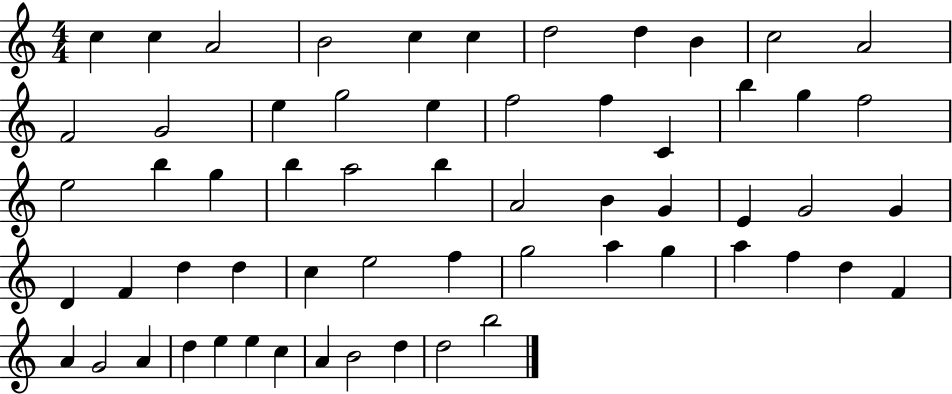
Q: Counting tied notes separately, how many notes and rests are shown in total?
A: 60